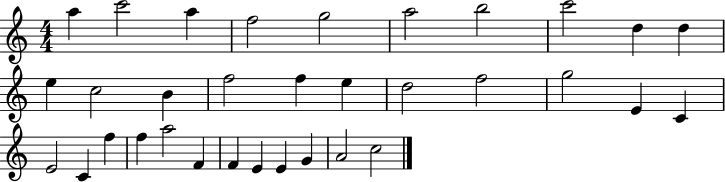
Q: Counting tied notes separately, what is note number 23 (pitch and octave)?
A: C4